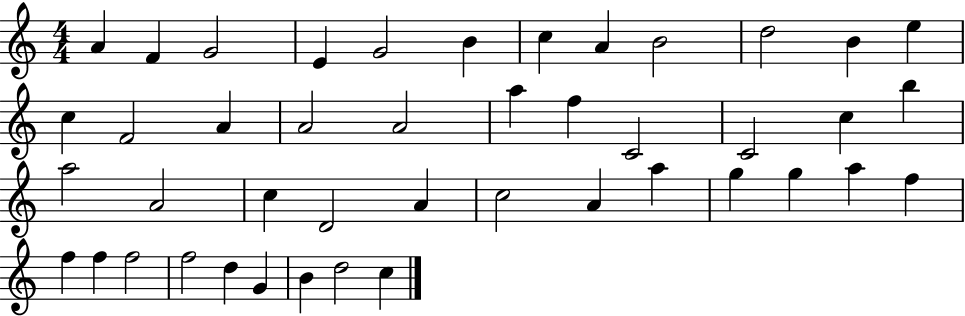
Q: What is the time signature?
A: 4/4